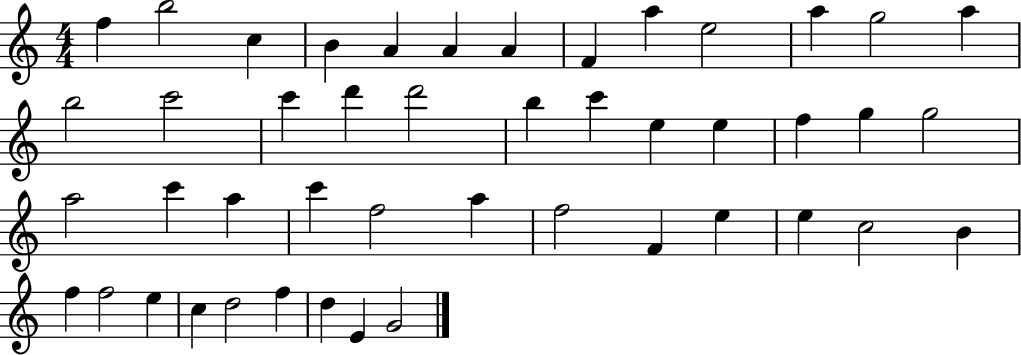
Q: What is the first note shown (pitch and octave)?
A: F5